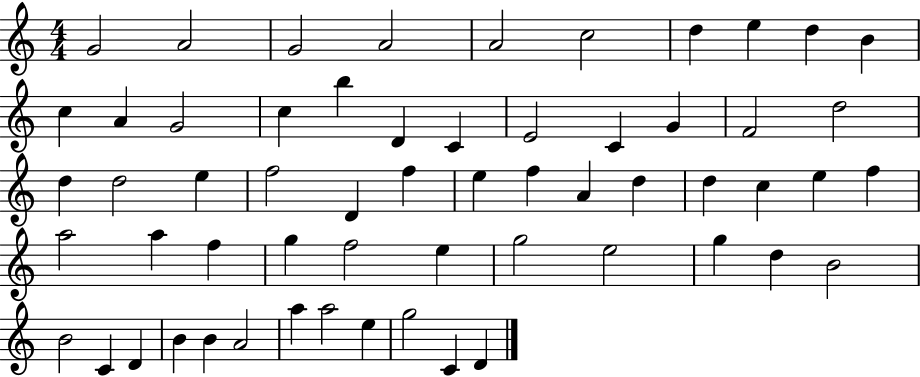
G4/h A4/h G4/h A4/h A4/h C5/h D5/q E5/q D5/q B4/q C5/q A4/q G4/h C5/q B5/q D4/q C4/q E4/h C4/q G4/q F4/h D5/h D5/q D5/h E5/q F5/h D4/q F5/q E5/q F5/q A4/q D5/q D5/q C5/q E5/q F5/q A5/h A5/q F5/q G5/q F5/h E5/q G5/h E5/h G5/q D5/q B4/h B4/h C4/q D4/q B4/q B4/q A4/h A5/q A5/h E5/q G5/h C4/q D4/q